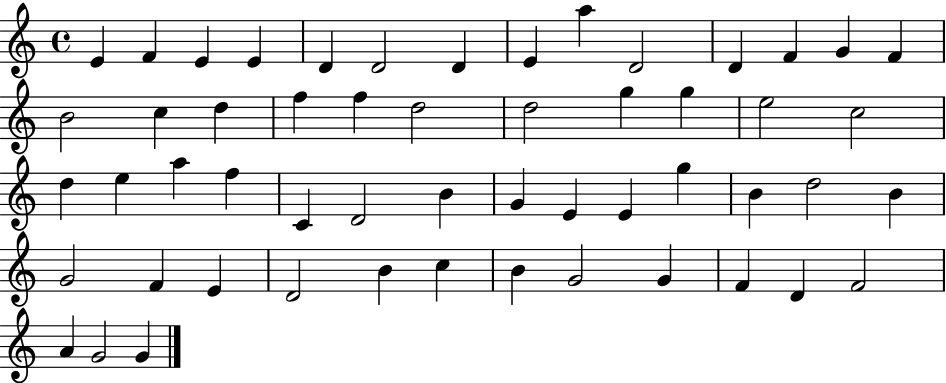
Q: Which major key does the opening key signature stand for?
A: C major